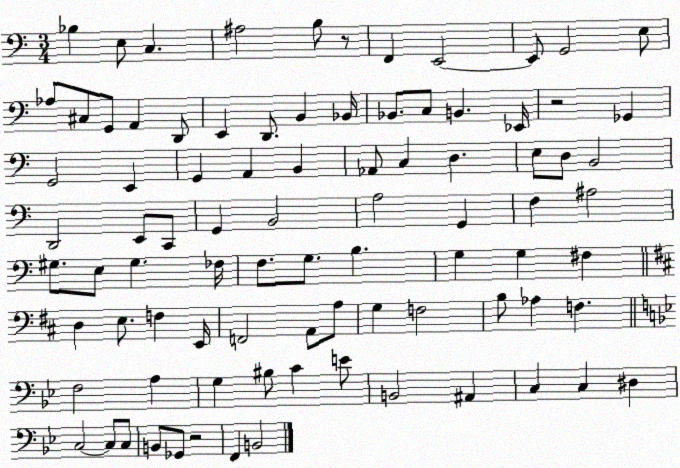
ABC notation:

X:1
T:
M:3/4
L:1/8
K:C clef=bass
_B,2 E, C,3 | ^A,4 B, z | F,,2 E,,4- | E,, G,,4 E, |
_A, ^C, G,, =A,,2 D,, | E,,2 D,,3/2 B,,2 _B,,/2 | _B,,3/2 C, =B,,3 _E,,/2 | z4 _G,,2 |
G,,4 E,,2 | G,,2 A,,2 B,,2 | _A,, C,2 D,3 | E, D, B,,4 |
D,,4 E,, C,, | G,,2 B,,4 | A,4 G,,2 | F,2 ^A,4 |
^G,3/2 E, ^G,3 _F,/2 | F,3/2 G,3/2 B,3 | G,2 G,2 ^F,2 ||
K:D clef=bass
D,2 E,3/2 =F,2 E,,/2 | =F,,4 A,, A, | G,2 =F,4 | B, _A,2 =F,3 ||
K:Bb clef=bass
F,4 A,2 | G,2 ^B, C2 =E | =B,,4 ^A,,2 | C,2 C,2 ^D,2 |
C,4- C, C, | =B,, _G,, z4 | F,,2 =B,,4 |]